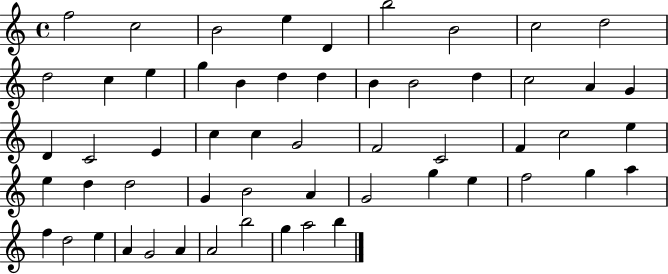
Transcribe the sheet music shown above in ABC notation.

X:1
T:
M:C
L:1/8
K:C
f4 c4 | B4 e2 D2 | b4 B4 | c4 d4 |
d4 c2 e2 | g2 B2 d2 d2 | B2 B4 d2 | c4 A2 G2 |
D2 C4 E2 | c2 c2 G4 | F4 C4 | F2 c4 e2 |
e2 d2 d4 | G2 B4 A2 | G4 g2 e2 | f4 g2 a2 |
f2 d4 e2 | A2 G4 A2 | A4 b4 | g2 a4 b2 |]